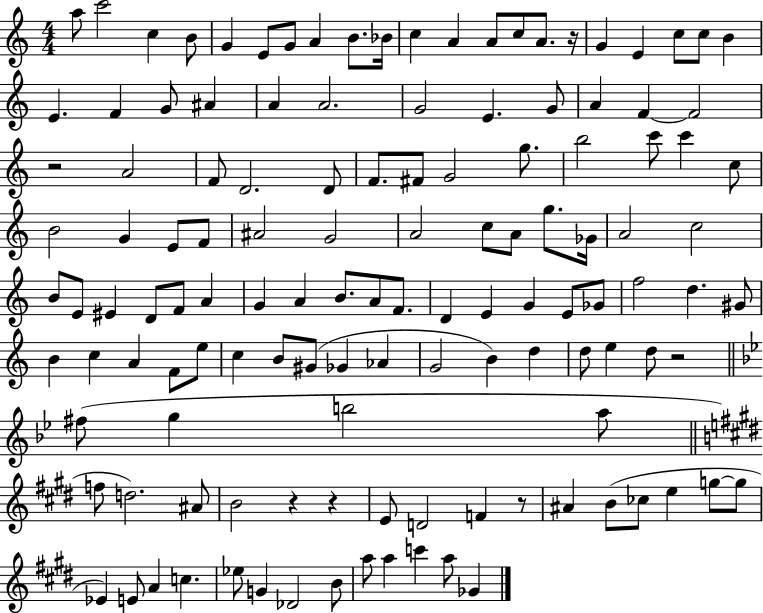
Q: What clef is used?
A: treble